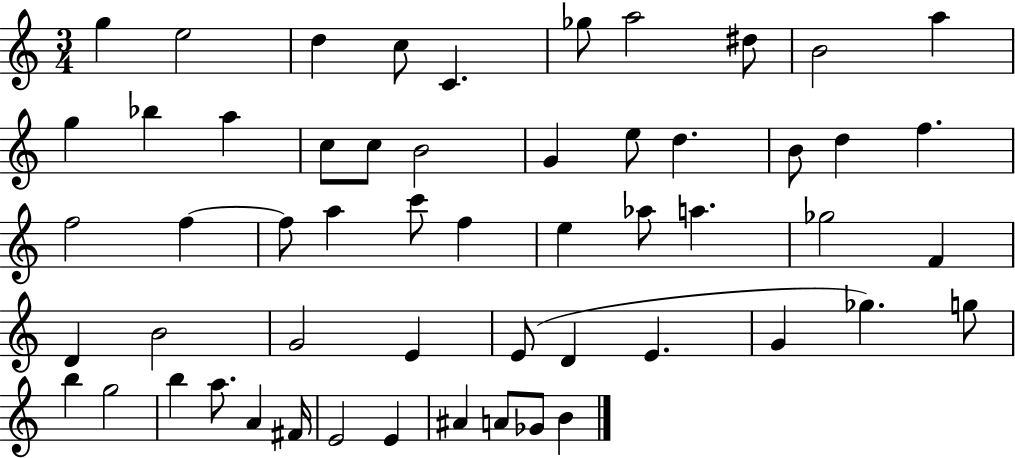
X:1
T:
M:3/4
L:1/8
K:C
g2 e4 | d2 c C3 | _g a4 ^d | B4 a2 |
g2 _b2 a2 | c c B4 | G2 e d3 | B d2 f3 |
f4 f2- | f a2 c' f2 | e2 _a =a3 | _g4 F2 |
D2 B4 | G4 E2 | (E D2 E3 | G2 _g3) =g |
b2 g4 | b2 a3/2 A2 ^F/2 | E4 E2 | ^A2 =A _G B2 |]